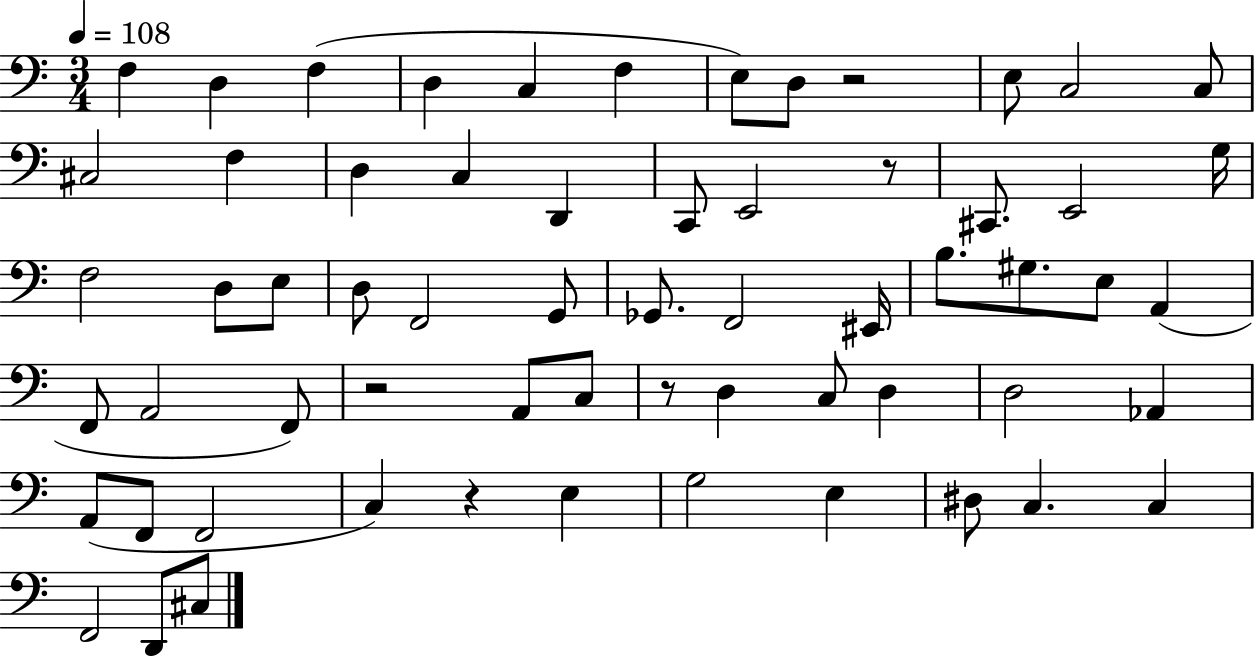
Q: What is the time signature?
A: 3/4